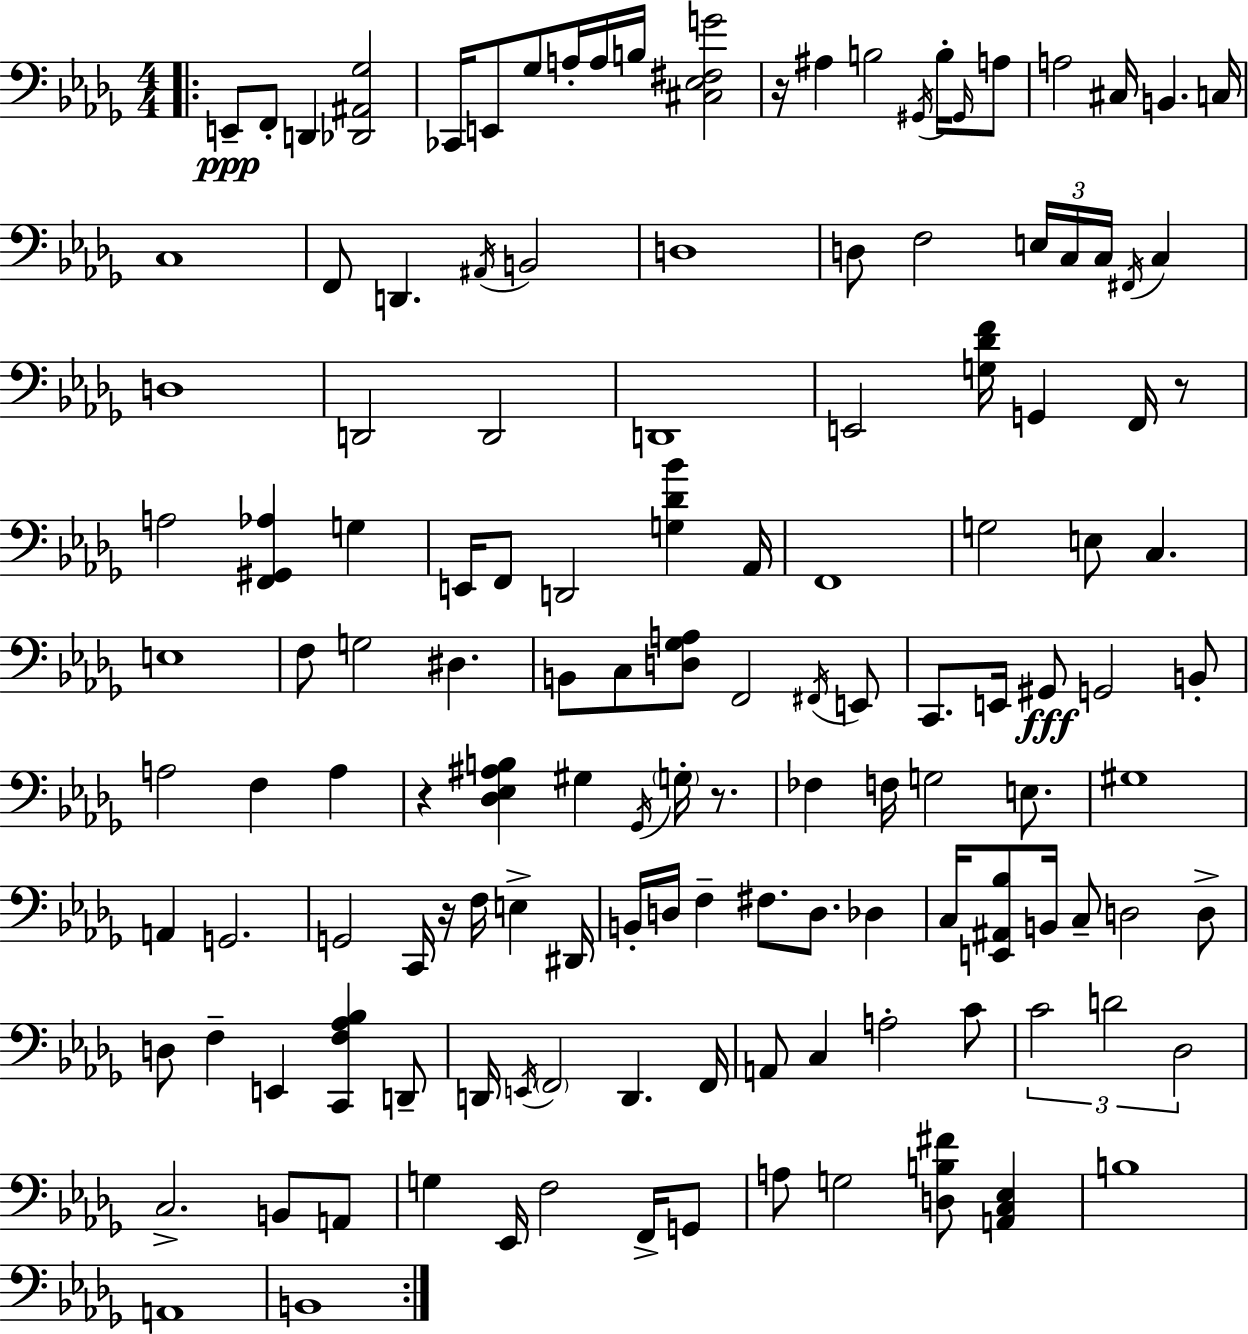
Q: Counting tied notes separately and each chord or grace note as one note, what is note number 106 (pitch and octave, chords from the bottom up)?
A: D2